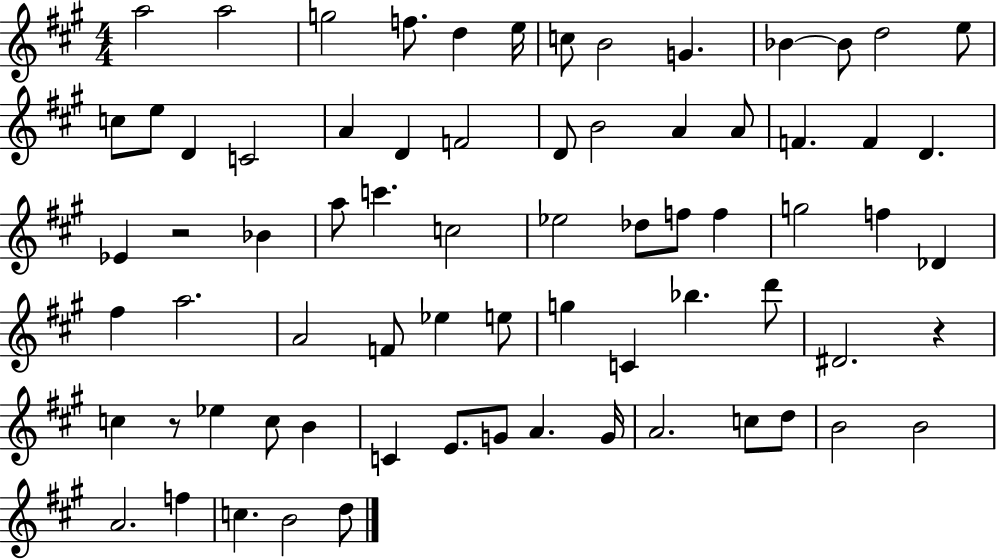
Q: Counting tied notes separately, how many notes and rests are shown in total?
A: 72